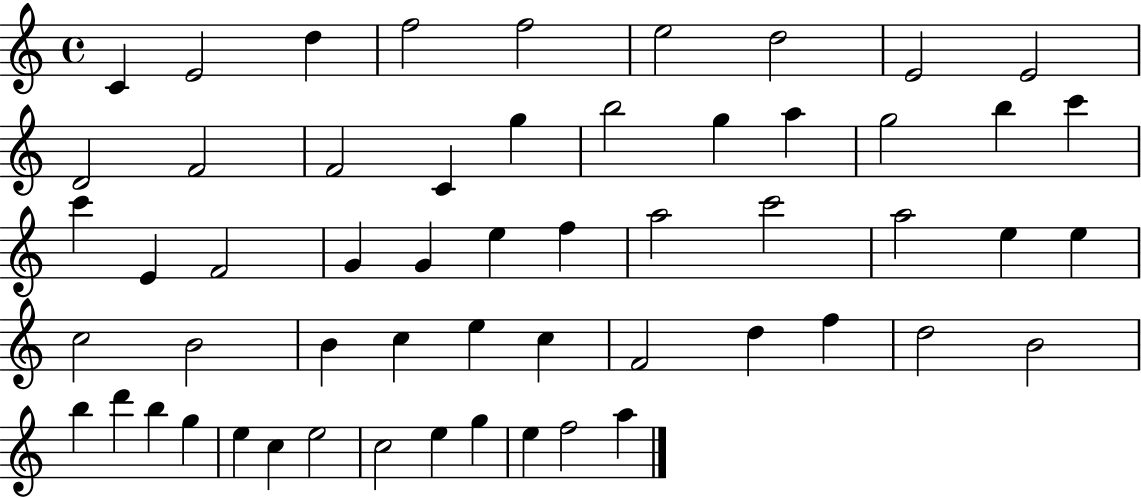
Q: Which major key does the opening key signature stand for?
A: C major